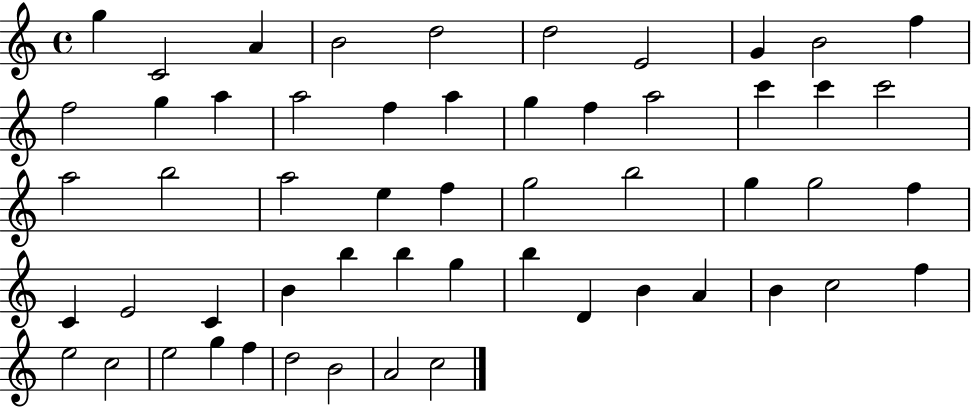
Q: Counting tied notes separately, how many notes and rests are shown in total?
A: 55